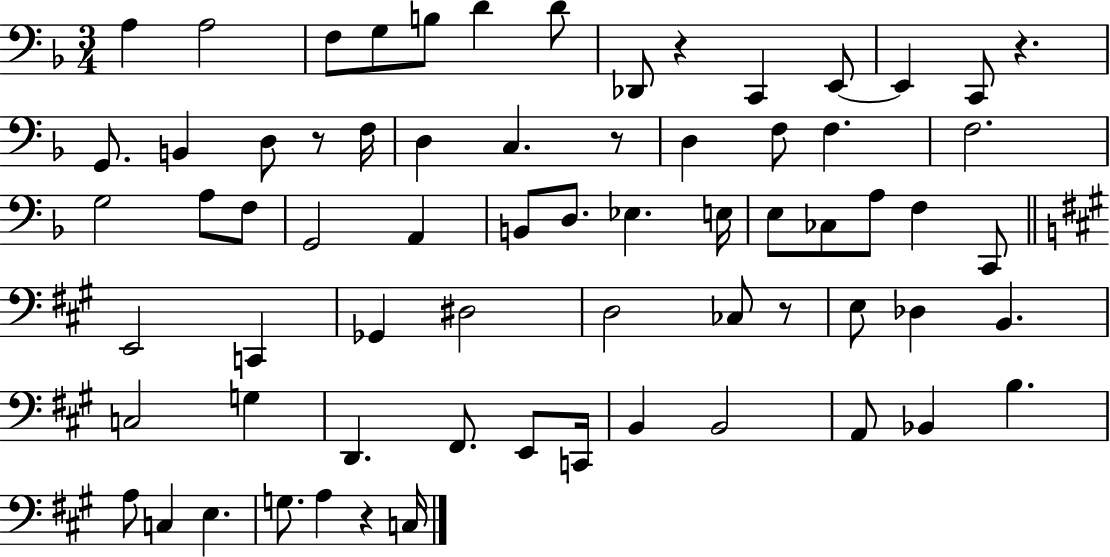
{
  \clef bass
  \numericTimeSignature
  \time 3/4
  \key f \major
  a4 a2 | f8 g8 b8 d'4 d'8 | des,8 r4 c,4 e,8~ | e,4 c,8 r4. | \break g,8. b,4 d8 r8 f16 | d4 c4. r8 | d4 f8 f4. | f2. | \break g2 a8 f8 | g,2 a,4 | b,8 d8. ees4. e16 | e8 ces8 a8 f4 c,8 | \break \bar "||" \break \key a \major e,2 c,4 | ges,4 dis2 | d2 ces8 r8 | e8 des4 b,4. | \break c2 g4 | d,4. fis,8. e,8 c,16 | b,4 b,2 | a,8 bes,4 b4. | \break a8 c4 e4. | g8. a4 r4 c16 | \bar "|."
}